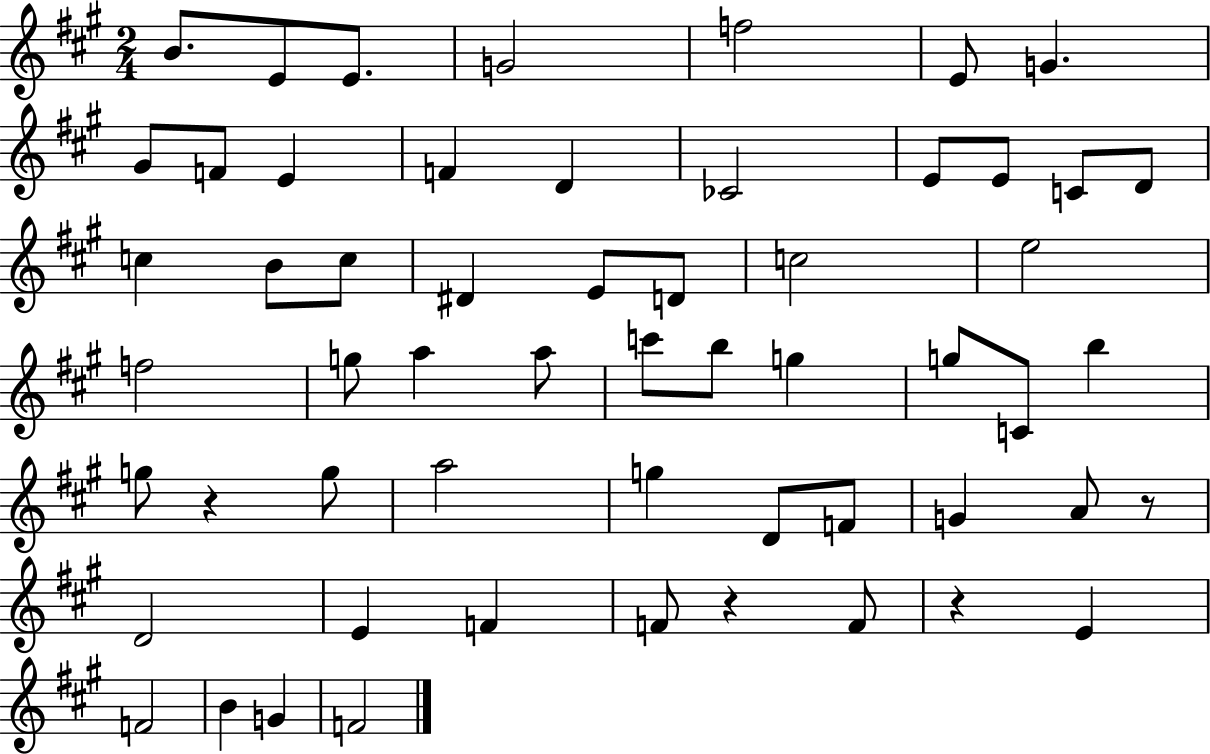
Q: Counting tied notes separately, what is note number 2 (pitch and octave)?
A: E4